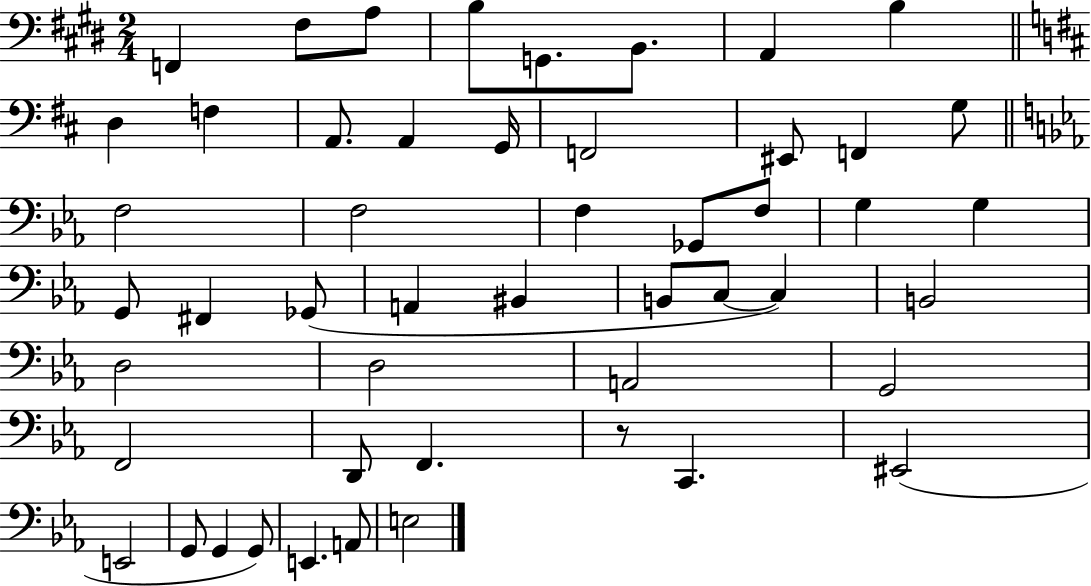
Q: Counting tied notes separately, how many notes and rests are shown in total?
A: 50